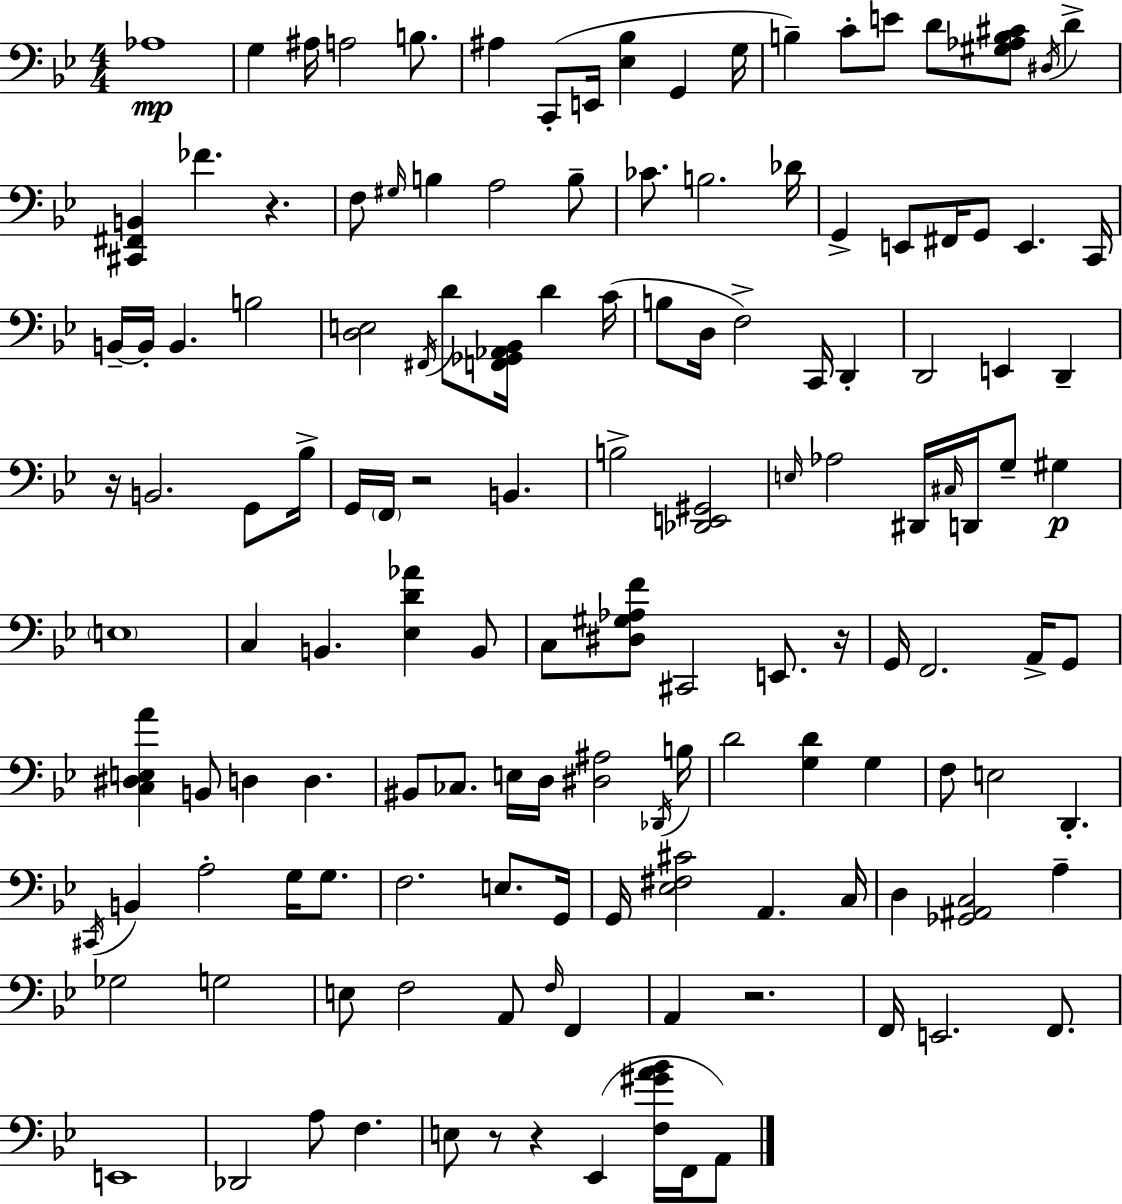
{
  \clef bass
  \numericTimeSignature
  \time 4/4
  \key bes \major
  aes1\mp | g4 ais16 a2 b8. | ais4 c,8-.( e,16 <ees bes>4 g,4 g16 | b4--) c'8-. e'8 d'8 <gis aes b cis'>8 \acciaccatura { dis16 } d'4-> | \break <cis, fis, b,>4 fes'4. r4. | f8 \grace { gis16 } b4 a2 b8-- | ces'8. b2. des'16 | g,4-> e,8 fis,16 g,8 e,4. c,16 | \break b,16--~ b,16-. b,4. b2 | <d e>2 \acciaccatura { fis,16 } d'8 <f, ges, aes, bes,>16 d'4 c'16( | b8 d16 f2->) c,16 d,4-. | d,2 e,4 d,4-- | \break r16 b,2. g,8 bes16-> | g,16 \parenthesize f,16 r2 b,4. | b2-> <des, e, gis,>2 | \grace { e16 } aes2 dis,16 \grace { cis16 } d,16 g8-- gis4\p | \break \parenthesize e1 | c4 b,4. <ees d' aes'>4 b,8 | c8 <dis gis aes f'>8 cis,2 e,8. r16 | g,16 f,2. a,16-> g,8 | \break <c dis e a'>4 b,8 d4 d4. | bis,8 ces8. e16 d16 <dis ais>2 \acciaccatura { des,16 } b16 | d'2 <g d'>4 g4 | f8 e2 d,4.-. | \break \acciaccatura { cis,16 } b,4 a2-. g16 g8. | f2. e8. g,16 | g,16 <ees fis cis'>2 a,4. c16 | d4 <ges, ais, c>2 a4-- | \break ges2 g2 | e8 f2 a,8 \grace { f16 } f,4 | a,4 r2. | f,16 e,2. f,8. | \break e,1 | des,2 a8 f4. | e8 r8 r4 ees,4( <f gis' a' bes'>16 f,16 a,8) | \bar "|."
}